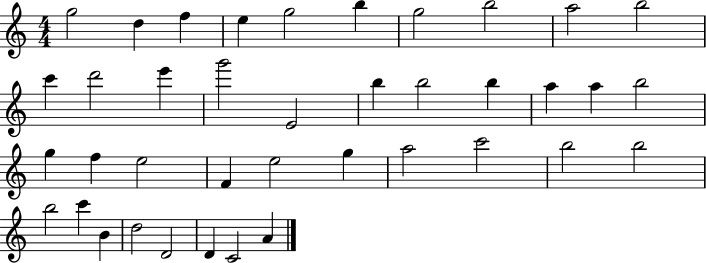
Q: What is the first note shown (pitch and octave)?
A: G5